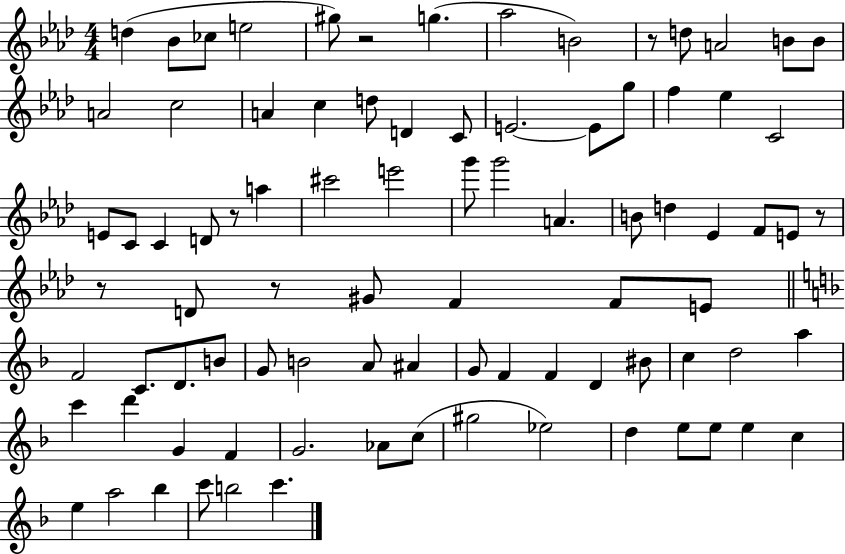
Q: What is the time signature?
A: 4/4